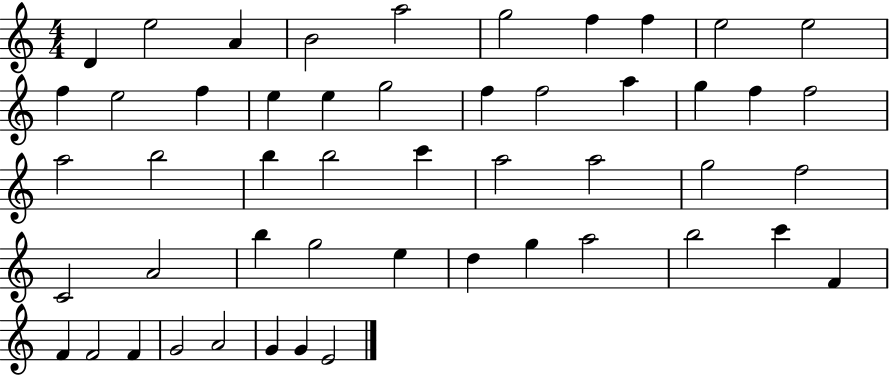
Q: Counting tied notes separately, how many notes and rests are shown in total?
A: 50